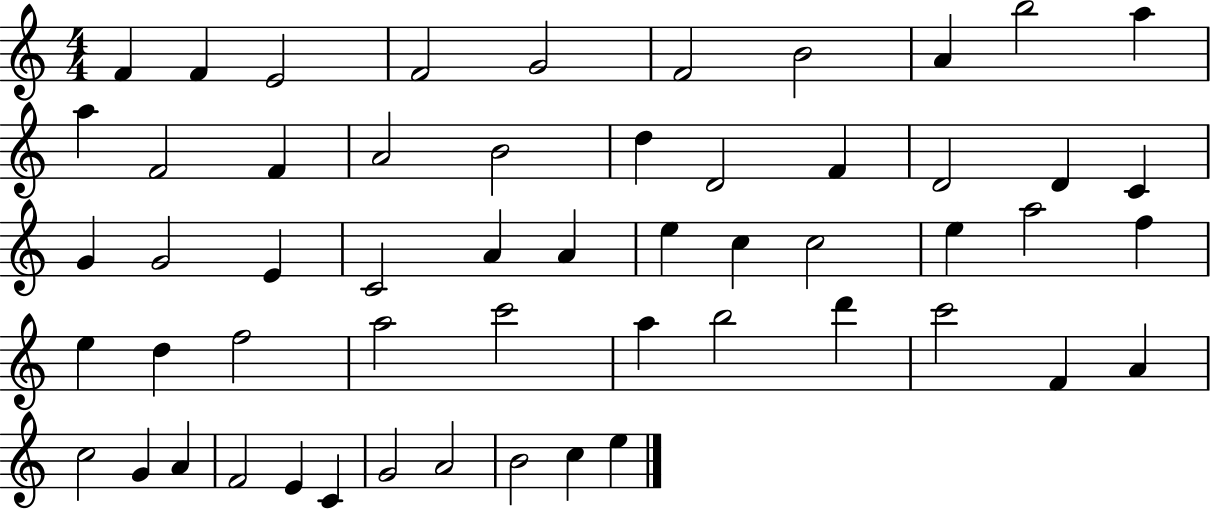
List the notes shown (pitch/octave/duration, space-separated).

F4/q F4/q E4/h F4/h G4/h F4/h B4/h A4/q B5/h A5/q A5/q F4/h F4/q A4/h B4/h D5/q D4/h F4/q D4/h D4/q C4/q G4/q G4/h E4/q C4/h A4/q A4/q E5/q C5/q C5/h E5/q A5/h F5/q E5/q D5/q F5/h A5/h C6/h A5/q B5/h D6/q C6/h F4/q A4/q C5/h G4/q A4/q F4/h E4/q C4/q G4/h A4/h B4/h C5/q E5/q